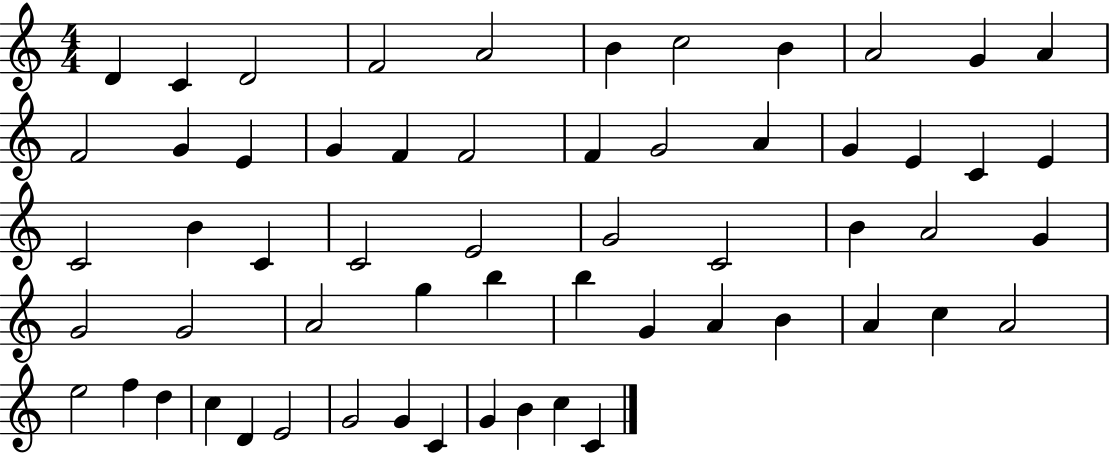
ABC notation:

X:1
T:
M:4/4
L:1/8
K:C
D2 C2 D4 | F4 A4 | B2 c4 B2 | A4 G2 A2 |
F4 G2 E2 | G2 F2 F4 | F2 G4 A2 | G2 E2 C2 E2 |
C4 B2 C2 | C4 E4 | G4 C4 | B2 A4 G2 |
G4 G4 | A4 g2 b2 | b2 G2 A2 B2 | A2 c2 A4 |
e4 f2 d2 | c2 D2 E4 | G4 G2 C2 | G2 B2 c2 C2 |]